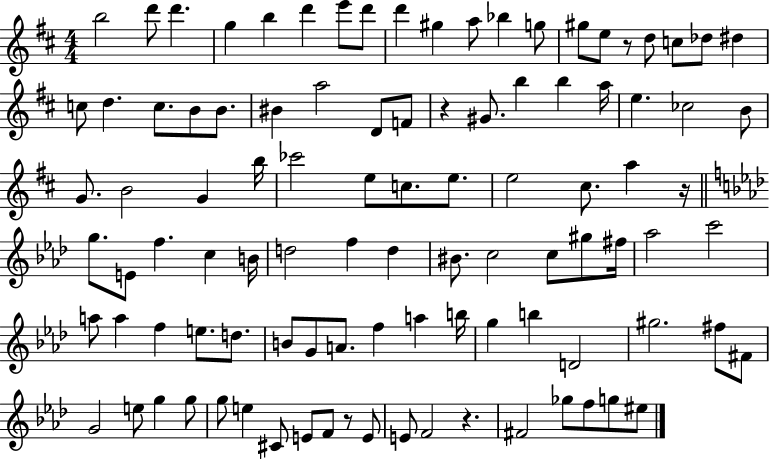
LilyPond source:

{
  \clef treble
  \numericTimeSignature
  \time 4/4
  \key d \major
  b''2 d'''8 d'''4. | g''4 b''4 d'''4 e'''8 d'''8 | d'''4 gis''4 a''8 bes''4 g''8 | gis''8 e''8 r8 d''8 c''8 des''8 dis''4 | \break c''8 d''4. c''8. b'8 b'8. | bis'4 a''2 d'8 f'8 | r4 gis'8. b''4 b''4 a''16 | e''4. ces''2 b'8 | \break g'8. b'2 g'4 b''16 | ces'''2 e''8 c''8. e''8. | e''2 cis''8. a''4 r16 | \bar "||" \break \key aes \major g''8. e'8 f''4. c''4 b'16 | d''2 f''4 d''4 | bis'8. c''2 c''8 gis''8 fis''16 | aes''2 c'''2 | \break a''8 a''4 f''4 e''8. d''8. | b'8 g'8 a'8. f''4 a''4 b''16 | g''4 b''4 d'2 | gis''2. fis''8 fis'8 | \break g'2 e''8 g''4 g''8 | g''8 e''4 cis'8 e'8 f'8 r8 e'8 | e'8 f'2 r4. | fis'2 ges''8 f''8 g''8 eis''8 | \break \bar "|."
}